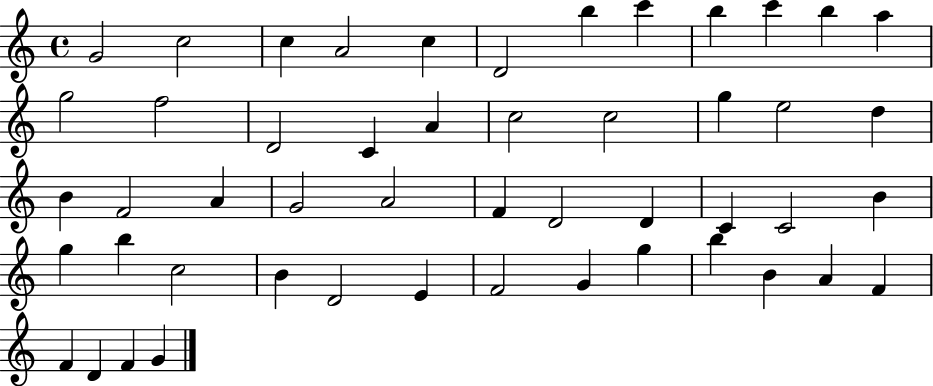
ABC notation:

X:1
T:
M:C
L:1/8
K:C
G4 c4 | c2 A4 c2 | D4 b2 c'2 | b2 c'2 b2 a2 |
g4 f4 | D4 C2 A2 | c4 c4 | g2 e4 d2 |
B2 F4 A2 | G4 A4 | F2 D4 D2 | C2 C4 B2 |
g2 b2 c4 | B2 D4 E2 | F4 G2 g2 | b2 B2 A2 F2 |
F2 D2 F2 G2 |]